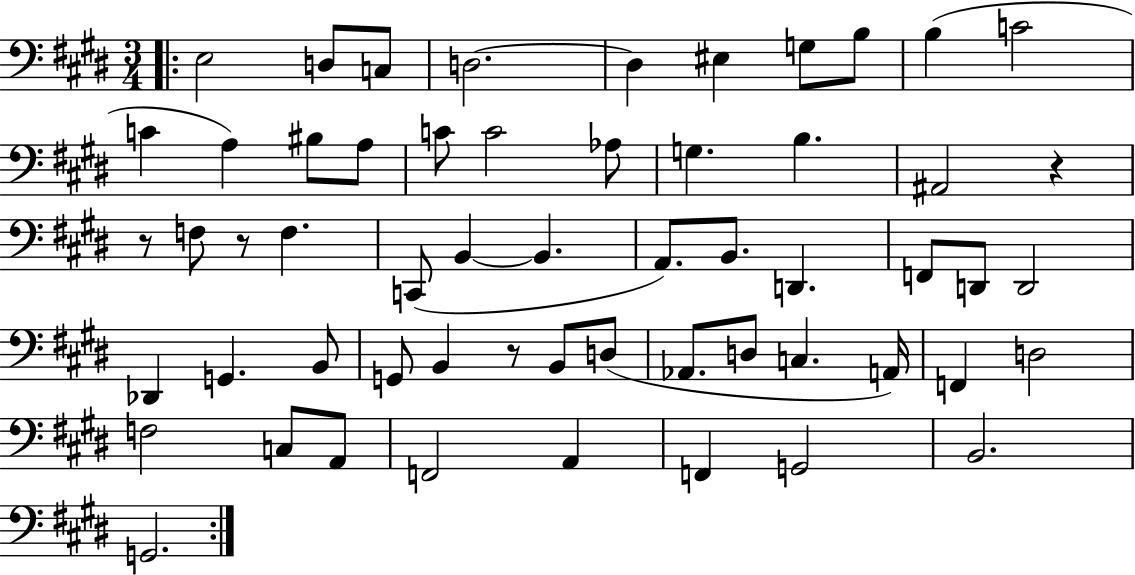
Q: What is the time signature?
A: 3/4